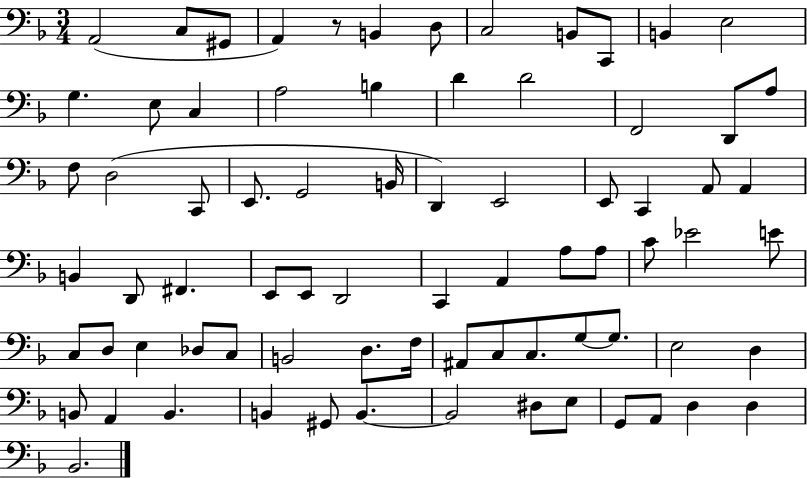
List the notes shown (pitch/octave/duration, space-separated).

A2/h C3/e G#2/e A2/q R/e B2/q D3/e C3/h B2/e C2/e B2/q E3/h G3/q. E3/e C3/q A3/h B3/q D4/q D4/h F2/h D2/e A3/e F3/e D3/h C2/e E2/e. G2/h B2/s D2/q E2/h E2/e C2/q A2/e A2/q B2/q D2/e F#2/q. E2/e E2/e D2/h C2/q A2/q A3/e A3/e C4/e Eb4/h E4/e C3/e D3/e E3/q Db3/e C3/e B2/h D3/e. F3/s A#2/e C3/e C3/e. G3/e G3/e. E3/h D3/q B2/e A2/q B2/q. B2/q G#2/e B2/q. B2/h D#3/e E3/e G2/e A2/e D3/q D3/q Bb2/h.